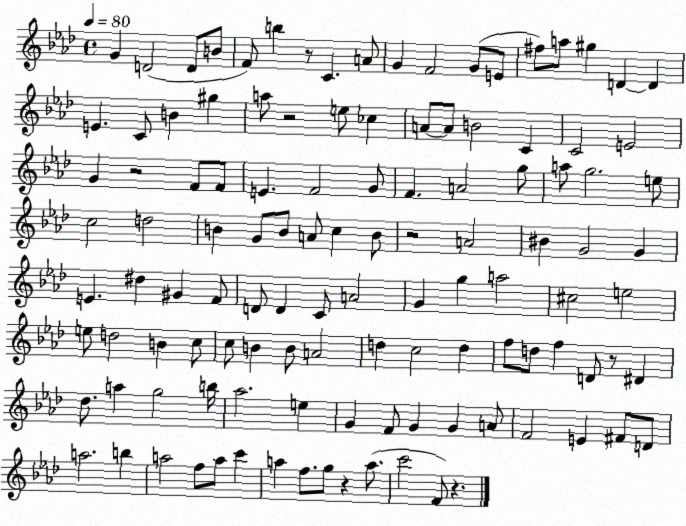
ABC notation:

X:1
T:
M:C
L:1/8
Q:1/4=80
K:Ab
G2 (=D4 =D =B | F) =b2 z C3 =A | G2 F4 (G =E | ^f) =a ^g2 =D2- =D2 |
=E3 C =B2 ^g2 | =a z4 =e _c2 | =A- =A =B4 C2 | C4 =E4 |
G2 z4 F F | =E3 F4 G | F3 =A4 g | =a g6 =e |
c4 =d4 | =B2 G =B =A c2 =B | z4 =A4 | ^B2 G4 G2 |
=E3 ^d2 ^G2 F | =D =D2 C =A4 | G2 g2 =a4 | ^c4 =e4 |
=e =d4 =B2 c | c =B2 =B =A4 | =d2 c4 =d2 | f =d f2 =D z ^D2 |
d3/2 =a2 g4 =b/2 | a6 =e2 | G2 F G2 G2 =A | F4 =E2 ^F =D |
=a6 =b2 | =a4 f =a c'2 | =a2 f3/2 g z2 (=a3/2 | c'4 F) z3 |]